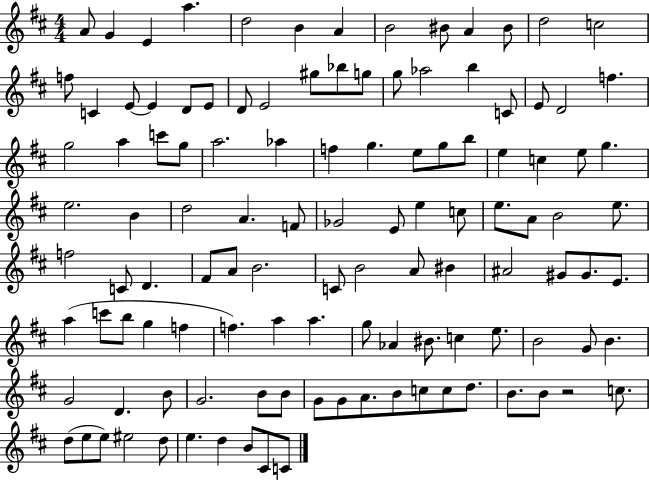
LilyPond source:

{
  \clef treble
  \numericTimeSignature
  \time 4/4
  \key d \major
  a'8 g'4 e'4 a''4. | d''2 b'4 a'4 | b'2 bis'8 a'4 bis'8 | d''2 c''2 | \break f''8 c'4 e'8~ e'4 d'8 e'8 | d'8 e'2 gis''8 bes''8 g''8 | g''8 aes''2 b''4 c'8 | e'8 d'2 f''4. | \break g''2 a''4 c'''8 g''8 | a''2. aes''4 | f''4 g''4. e''8 g''8 b''8 | e''4 c''4 e''8 g''4. | \break e''2. b'4 | d''2 a'4. f'8 | ges'2 e'8 e''4 c''8 | e''8. a'8 b'2 e''8. | \break f''2 c'8 d'4. | fis'8 a'8 b'2. | c'8 b'2 a'8 bis'4 | ais'2 gis'8 gis'8. e'8. | \break a''4( c'''8 b''8 g''4 f''4 | f''4.) a''4 a''4. | g''8 aes'4 bis'8. c''4 e''8. | b'2 g'8 b'4. | \break g'2 d'4. b'8 | g'2. b'8 b'8 | g'8 g'8 a'8. b'8 c''8 c''8 d''8. | b'8. b'8 r2 c''8. | \break d''8( e''8 e''8) eis''2 d''8 | e''4. d''4 b'8 cis'8 c'8 | \bar "|."
}